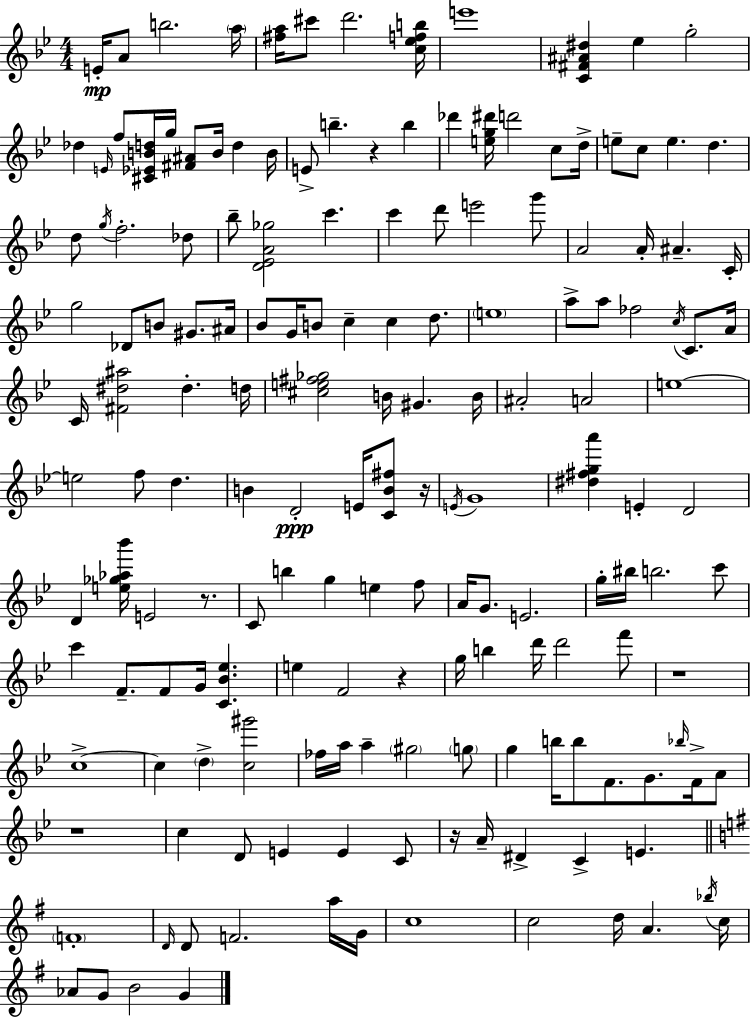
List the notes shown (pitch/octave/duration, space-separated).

E4/s A4/e B5/h. A5/s [F#5,A5]/s C#6/e D6/h. [C5,Eb5,F5,B5]/s E6/w [C4,F#4,A#4,D#5]/q Eb5/q G5/h Db5/q {E4/s} F5/e [C#4,Eb4,B4,D5]/s G5/s [F#4,A#4]/e B4/s D5/q B4/s E4/e B5/q. R/q B5/q Db6/q [E5,G5,D#6]/s D6/h C5/e D5/s E5/e C5/e E5/q. D5/q. D5/e {G5/s} F5/h. Db5/e Bb5/e [D4,Eb4,A4,Gb5]/h C6/q. C6/q D6/e E6/h G6/e A4/h A4/s A#4/q. C4/s G5/h Db4/e B4/e G#4/e. A#4/s Bb4/e G4/s B4/e C5/q C5/q D5/e. E5/w A5/e A5/e Fb5/h {C5/s} C4/e. A4/s C4/s [F#4,D#5,A#5]/h D#5/q. D5/s [C#5,E5,F#5,Gb5]/h B4/s G#4/q. B4/s A#4/h A4/h E5/w E5/h F5/e D5/q. B4/q D4/h E4/s [C4,B4,F#5]/e R/s {E4/s} G4/w [D#5,F#5,G5,A6]/q E4/q D4/h D4/q [E5,Gb5,Ab5,Bb6]/s E4/h R/e. C4/e B5/q G5/q E5/q F5/e A4/s G4/e. E4/h. G5/s B#5/s B5/h. C6/e C6/q F4/e. F4/e G4/s [C4,Bb4,Eb5]/q. E5/q F4/h R/q G5/s B5/q D6/s D6/h F6/e R/w C5/w C5/q D5/q [C5,G#6]/h Fb5/s A5/s A5/q G#5/h G5/e G5/q B5/s B5/e F4/e. G4/e. {Bb5/s} F4/s A4/e R/w C5/q D4/e E4/q E4/q C4/e R/s A4/s D#4/q C4/q E4/q. F4/w {D4/s} D4/e F4/h. A5/s G4/s C5/w C5/h D5/s A4/q. {Bb5/s} C5/s Ab4/e G4/e B4/h G4/q